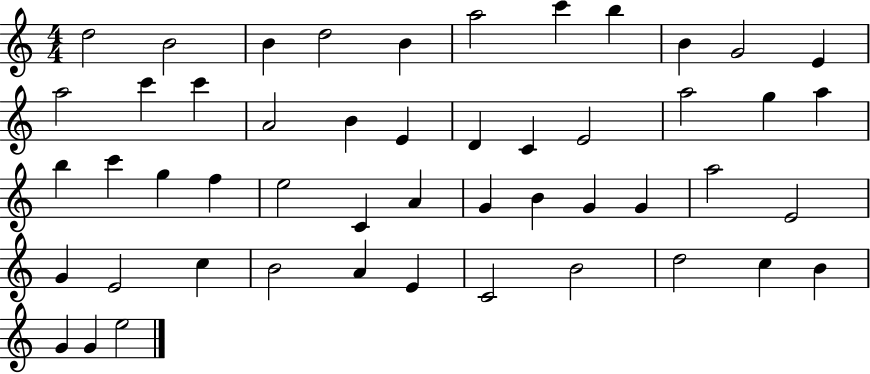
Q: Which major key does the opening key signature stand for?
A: C major